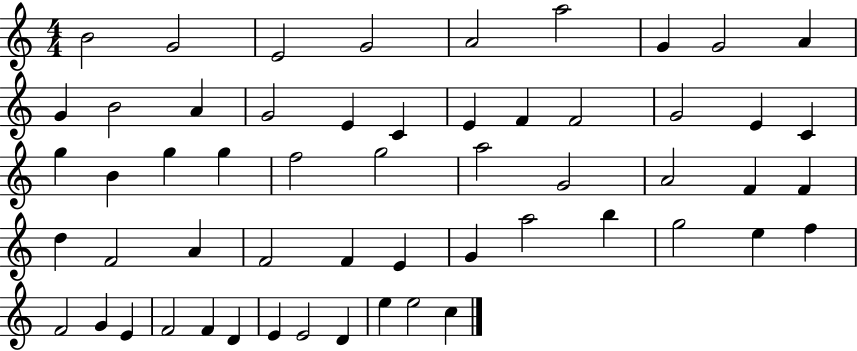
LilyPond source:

{
  \clef treble
  \numericTimeSignature
  \time 4/4
  \key c \major
  b'2 g'2 | e'2 g'2 | a'2 a''2 | g'4 g'2 a'4 | \break g'4 b'2 a'4 | g'2 e'4 c'4 | e'4 f'4 f'2 | g'2 e'4 c'4 | \break g''4 b'4 g''4 g''4 | f''2 g''2 | a''2 g'2 | a'2 f'4 f'4 | \break d''4 f'2 a'4 | f'2 f'4 e'4 | g'4 a''2 b''4 | g''2 e''4 f''4 | \break f'2 g'4 e'4 | f'2 f'4 d'4 | e'4 e'2 d'4 | e''4 e''2 c''4 | \break \bar "|."
}